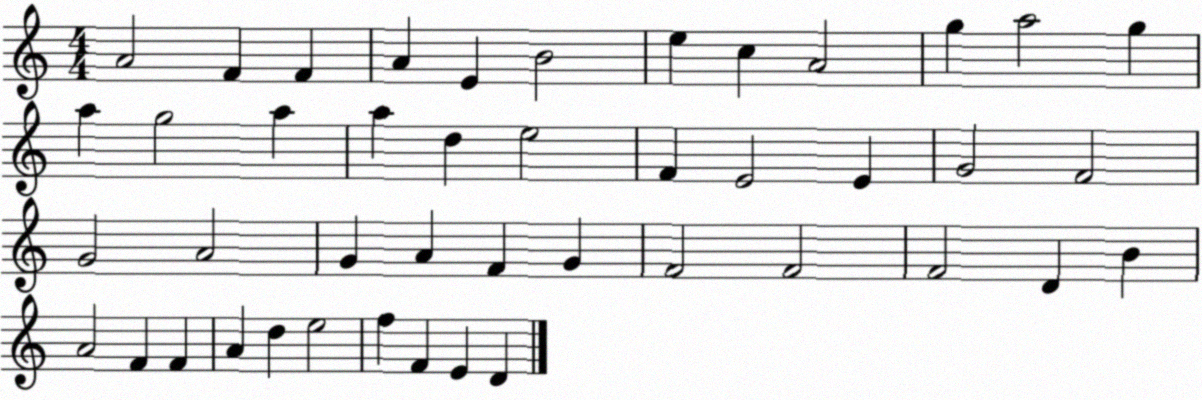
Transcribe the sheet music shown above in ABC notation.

X:1
T:
M:4/4
L:1/8
K:C
A4 F2 F2 | A2 E2 B4 | e2 c2 A4 | g2 a4 g2 |
a2 g4 a2 | a2 d2 e4 | F2 E4 E2 | G4 F4 |
G4 A4 | G2 A2 F2 G2 | F4 F4 | F4 D2 B2 |
A4 F2 F2 | A2 d2 e4 | f2 F2 E2 D2 |]